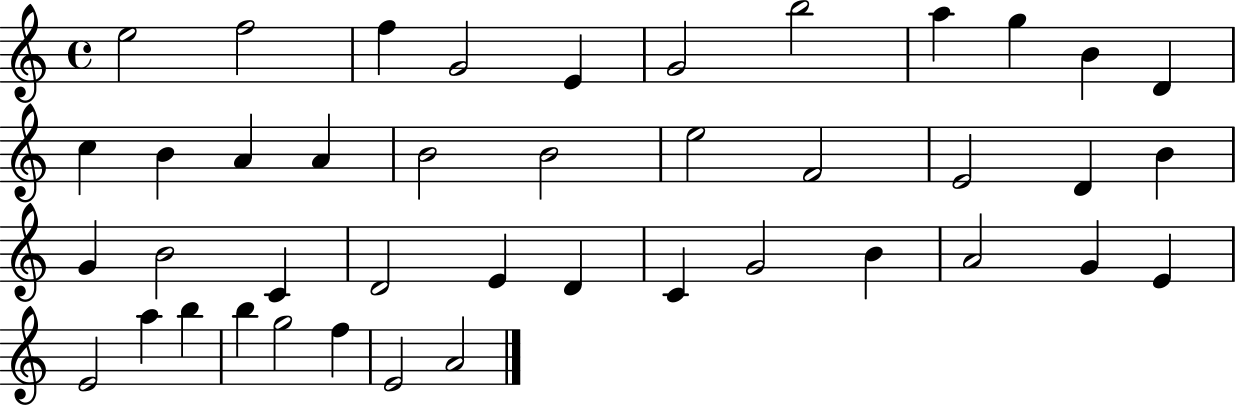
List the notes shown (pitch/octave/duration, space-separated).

E5/h F5/h F5/q G4/h E4/q G4/h B5/h A5/q G5/q B4/q D4/q C5/q B4/q A4/q A4/q B4/h B4/h E5/h F4/h E4/h D4/q B4/q G4/q B4/h C4/q D4/h E4/q D4/q C4/q G4/h B4/q A4/h G4/q E4/q E4/h A5/q B5/q B5/q G5/h F5/q E4/h A4/h